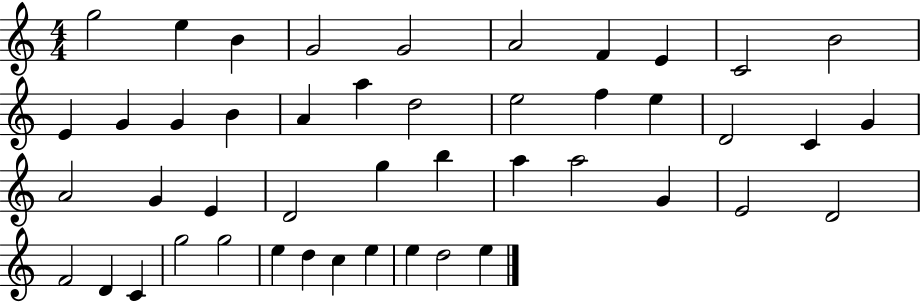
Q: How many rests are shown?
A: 0